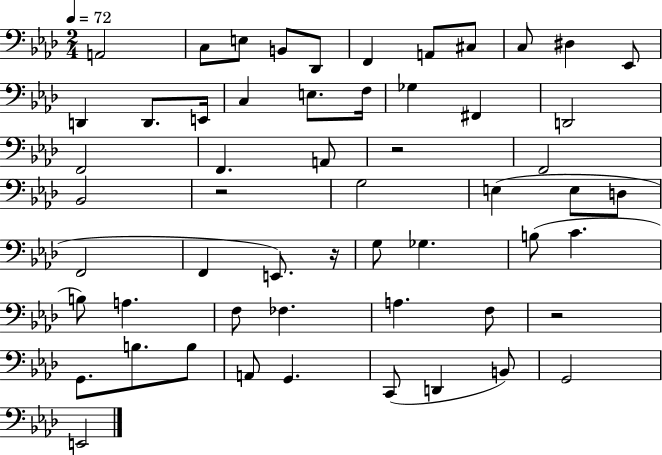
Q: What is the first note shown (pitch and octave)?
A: A2